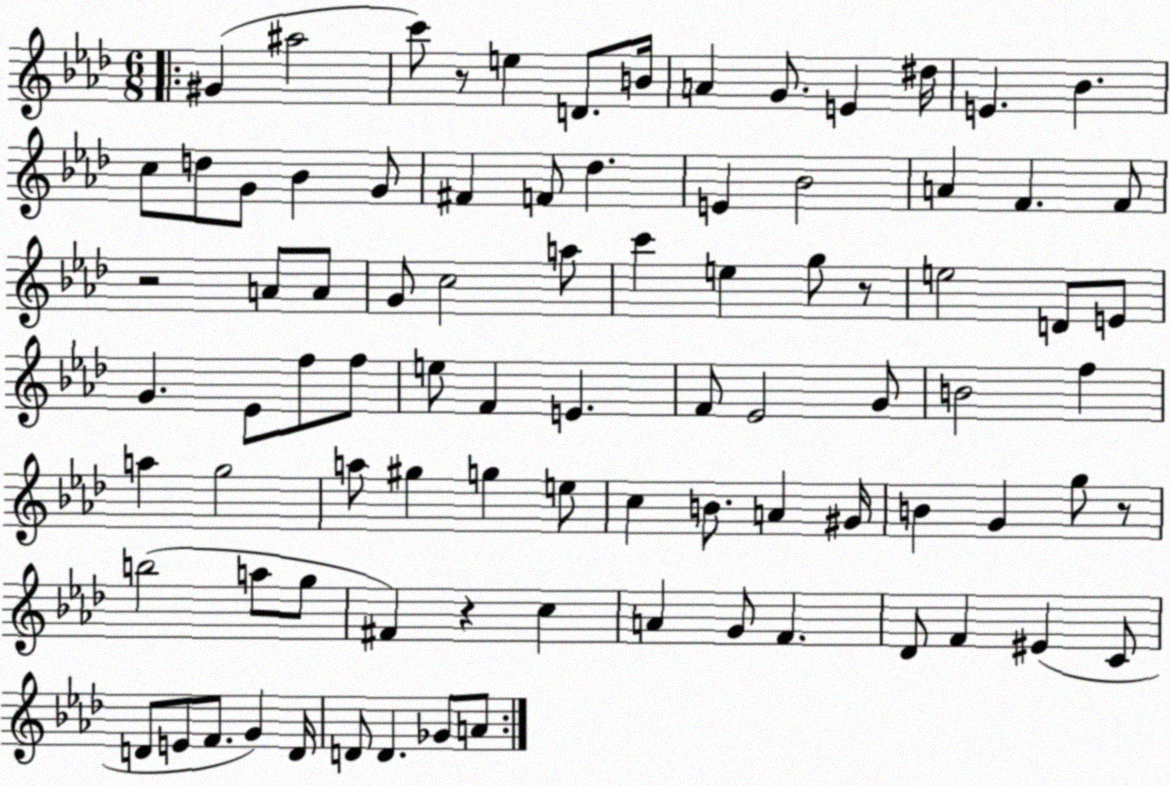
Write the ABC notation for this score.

X:1
T:
M:6/8
L:1/8
K:Ab
|: (^G2 ^a4 | c') z =e2 =D3/2 =B/2 | =A2 G3/2 =E2 ^d/2 | =E3 B3 |
c =d G B2 G | ^F2 =F d3 | =E2 B4 | =A2 F3 F |
z4 =A =A | G c4 =a | c'2 =e2 g z | =e4 =D =E |
G3 E f f | =e F2 =E3 | F E4 G | =B4 f2 |
=a2 g4 | =a ^g2 =g2 =e | c2 =B3/2 =A2 ^G/2 | =B2 G2 g z |
(=b4 =a g | ^F2) z2 c2 | =A2 G F3 | D F2 (^E2 C |
=D =E F3/2 G2) =D/2 | =D =D3 _G =A :|